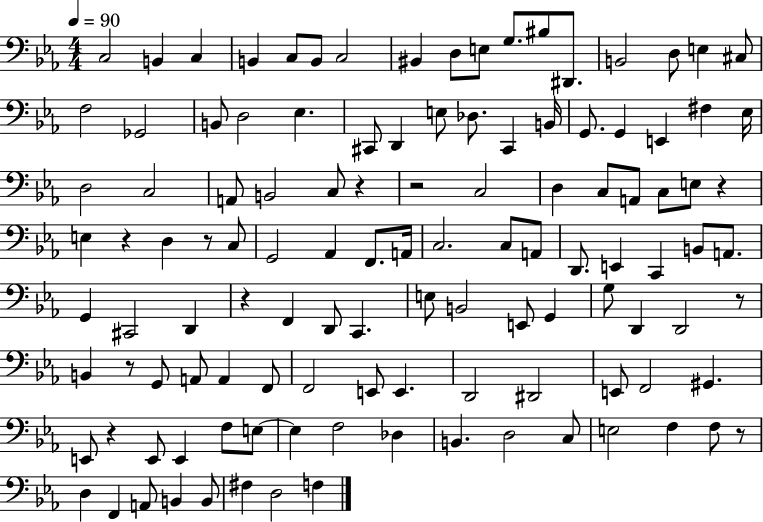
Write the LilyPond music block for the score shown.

{
  \clef bass
  \numericTimeSignature
  \time 4/4
  \key ees \major
  \tempo 4 = 90
  c2 b,4 c4 | b,4 c8 b,8 c2 | bis,4 d8 e8 g8. bis8 dis,8. | b,2 d8 e4 cis8 | \break f2 ges,2 | b,8 d2 ees4. | cis,8 d,4 e8 des8. cis,4 b,16 | g,8. g,4 e,4 fis4 ees16 | \break d2 c2 | a,8 b,2 c8 r4 | r2 c2 | d4 c8 a,8 c8 e8 r4 | \break e4 r4 d4 r8 c8 | g,2 aes,4 f,8. a,16 | c2. c8 a,8 | d,8. e,4 c,4 b,8 a,8. | \break g,4 cis,2 d,4 | r4 f,4 d,8 c,4. | e8 b,2 e,8 g,4 | g8 d,4 d,2 r8 | \break b,4 r8 g,8 a,8 a,4 f,8 | f,2 e,8 e,4. | d,2 dis,2 | e,8 f,2 gis,4. | \break e,8 r4 e,8 e,4 f8 e8~ | e4 f2 des4 | b,4. d2 c8 | e2 f4 f8 r8 | \break d4 f,4 a,8 b,4 b,8 | fis4 d2 f4 | \bar "|."
}